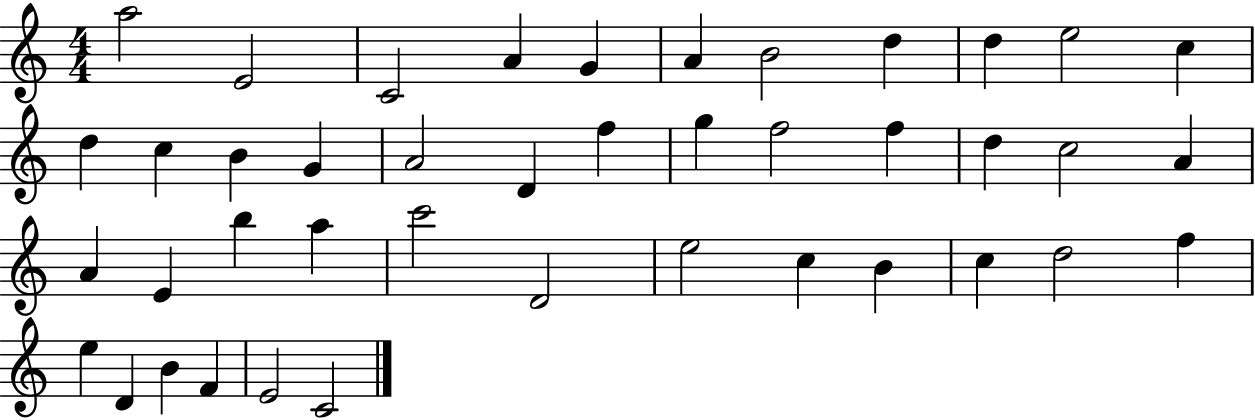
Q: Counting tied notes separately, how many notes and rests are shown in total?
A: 42